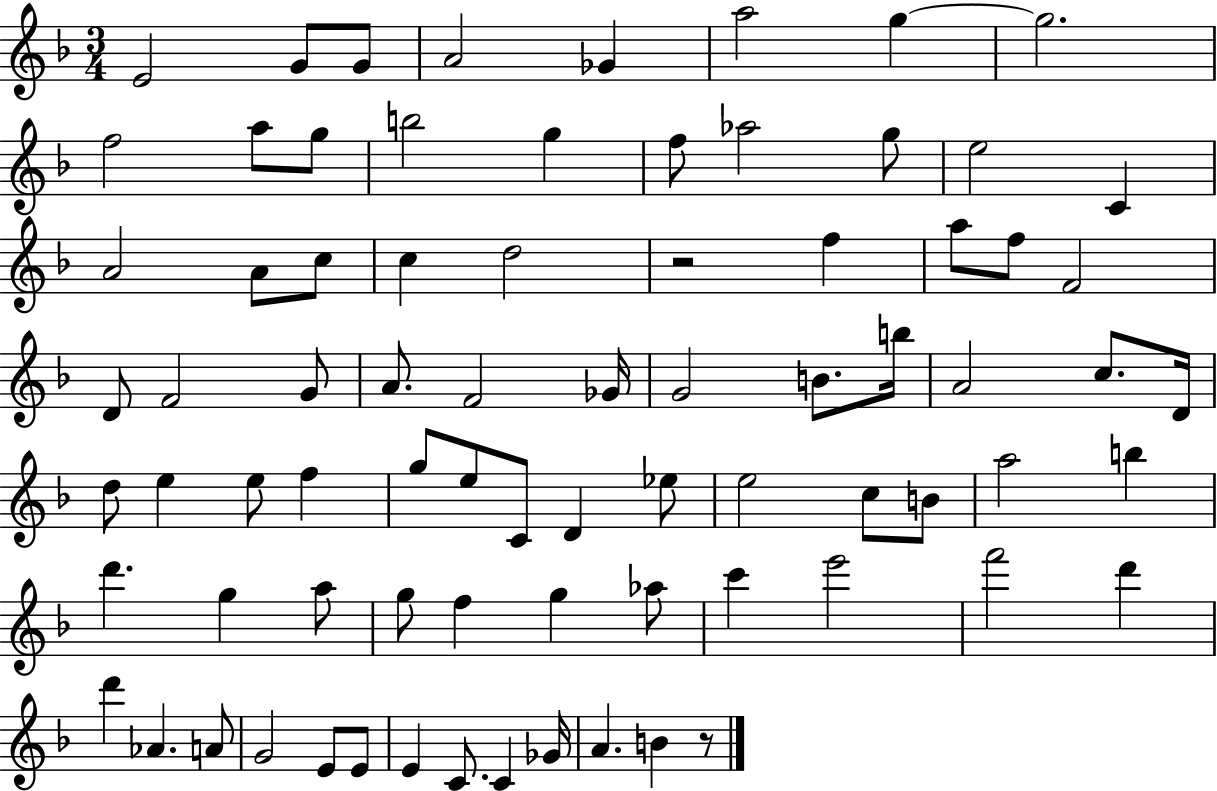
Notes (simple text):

E4/h G4/e G4/e A4/h Gb4/q A5/h G5/q G5/h. F5/h A5/e G5/e B5/h G5/q F5/e Ab5/h G5/e E5/h C4/q A4/h A4/e C5/e C5/q D5/h R/h F5/q A5/e F5/e F4/h D4/e F4/h G4/e A4/e. F4/h Gb4/s G4/h B4/e. B5/s A4/h C5/e. D4/s D5/e E5/q E5/e F5/q G5/e E5/e C4/e D4/q Eb5/e E5/h C5/e B4/e A5/h B5/q D6/q. G5/q A5/e G5/e F5/q G5/q Ab5/e C6/q E6/h F6/h D6/q D6/q Ab4/q. A4/e G4/h E4/e E4/e E4/q C4/e. C4/q Gb4/s A4/q. B4/q R/e